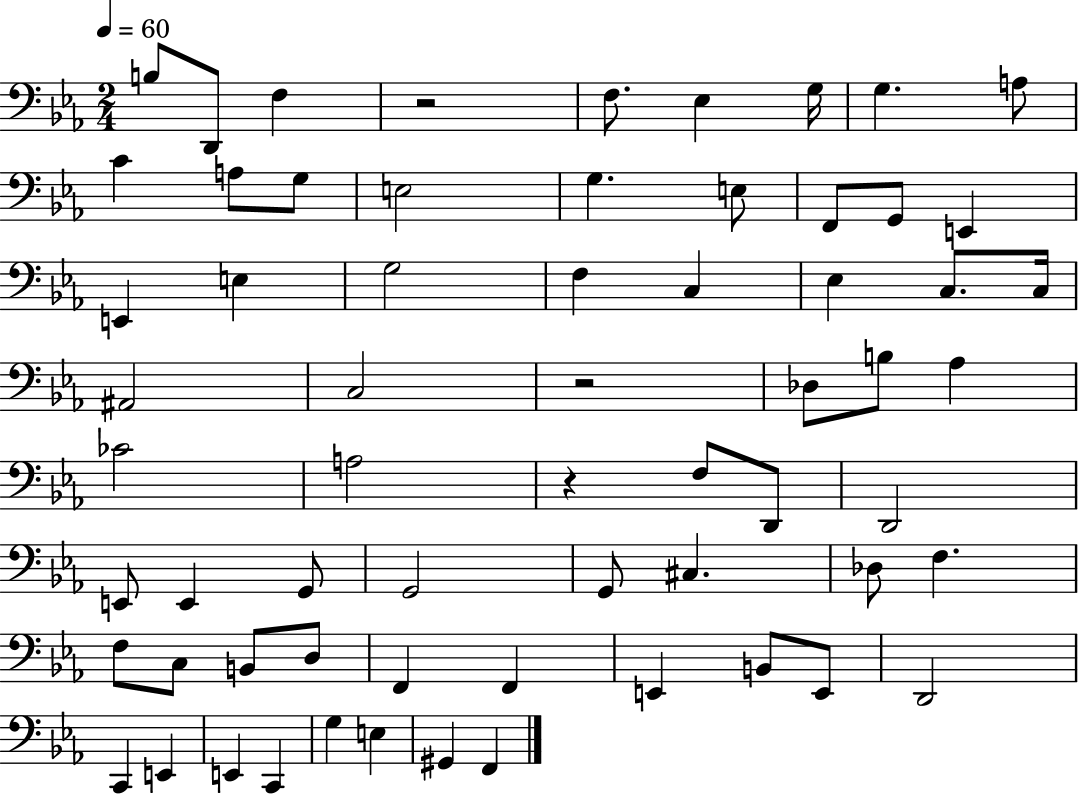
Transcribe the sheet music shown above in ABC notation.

X:1
T:
M:2/4
L:1/8
Q:1/4=60
K:Eb clef=bass
=B, D,, F,2 | z4 | F,3/2 E,2 G,/2 | G,3 =A, |
C2 =A, G, | =E,4 | G,3 =E, | F,, G,, =E,,2 |
=E,,2 =E,2 | G,4 | F,2 C,2 | E,2 C,3/2 C,/2 |
^A,,4 | C,4 | z4 | _D, =B, A,2 |
_C4 | =A,4 | z2 F, D,, | D,,4 |
=E,, =E,,2 G,, | G,,4 | G,, ^C,3 | _D, F,3 |
F, C, =B,, D, | F,,2 F,,2 | =E,,2 =B,, =E,, | D,,4 |
C,,2 =E,,2 | =E,,2 C,,2 | G,2 =E,2 | ^G,,2 F,,2 |]